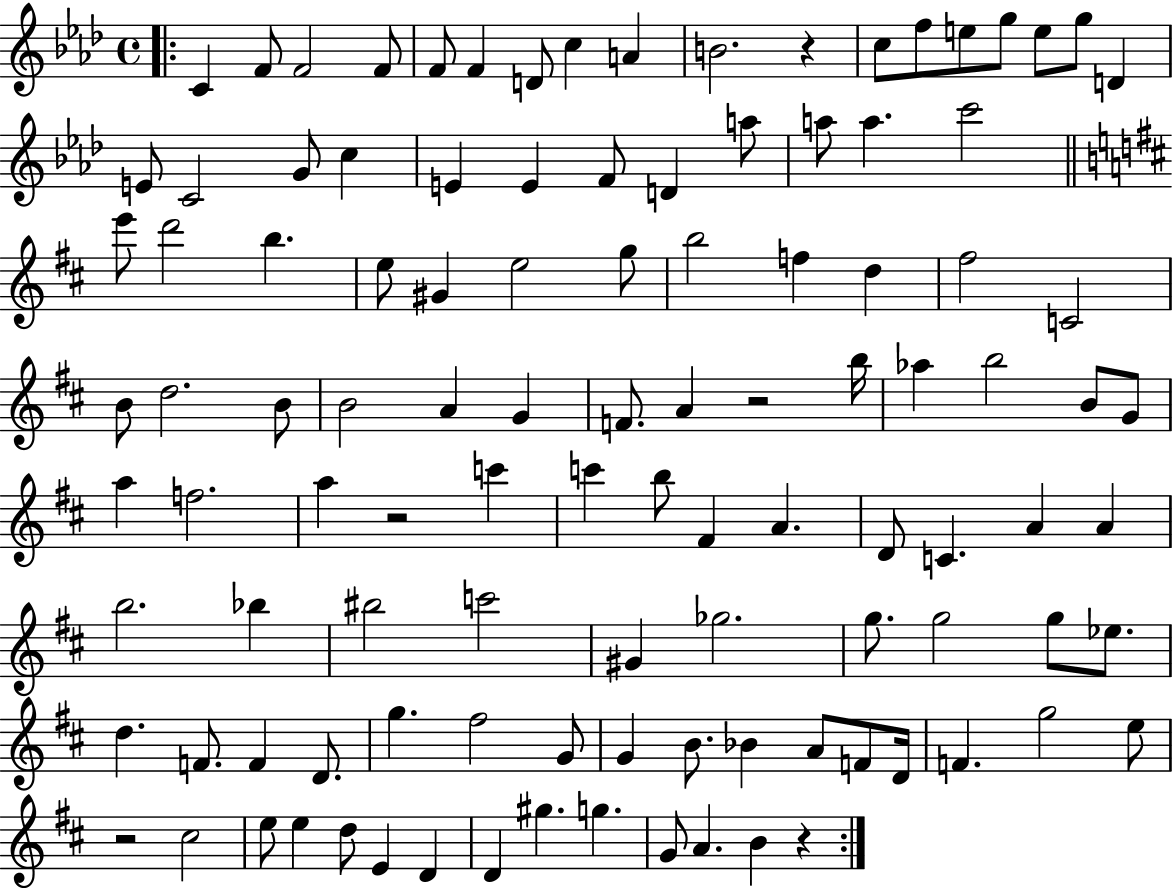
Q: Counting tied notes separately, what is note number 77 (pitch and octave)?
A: D5